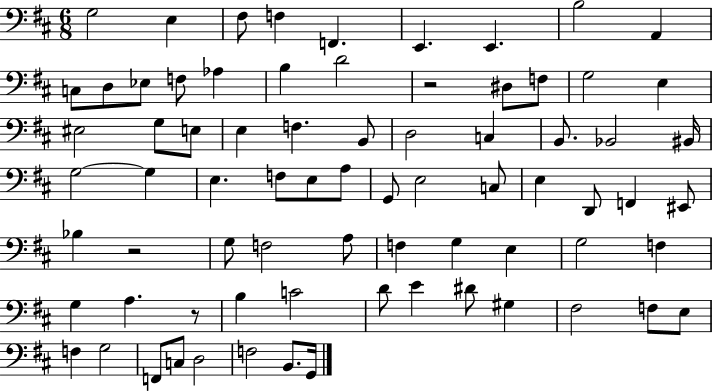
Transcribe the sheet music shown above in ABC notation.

X:1
T:
M:6/8
L:1/8
K:D clef=bass
G,4 E,2 | F, =F,2 =F,,3 | E,,3 E,,3 | B,4 A,,2 |
=C, D, _E, =F, _A,2 | B,2 D4 | z4 ^D, =F, | G,4 E,2 |
^E,4 G, =E, | E,2 =F,3 B,, | D,4 =C,2 | B,,3/2 _B,,4 ^B,,/2 |
G,4- G,2 | E,3 =F, E, A, | G,, E,4 =C, | E,2 D,, =F,,2 ^E,, |
_B,2 z4 | G, =F,4 A, | =F,2 G,2 E,2 | G,4 =F,2 |
G,2 A,3 z | B,2 =C4 | D E2 ^D ^G,2 | F,4 =F, E, |
=F,2 G,4 | =F,, =C, D,4 | =F,4 B,,3/2 G,,/2 |]